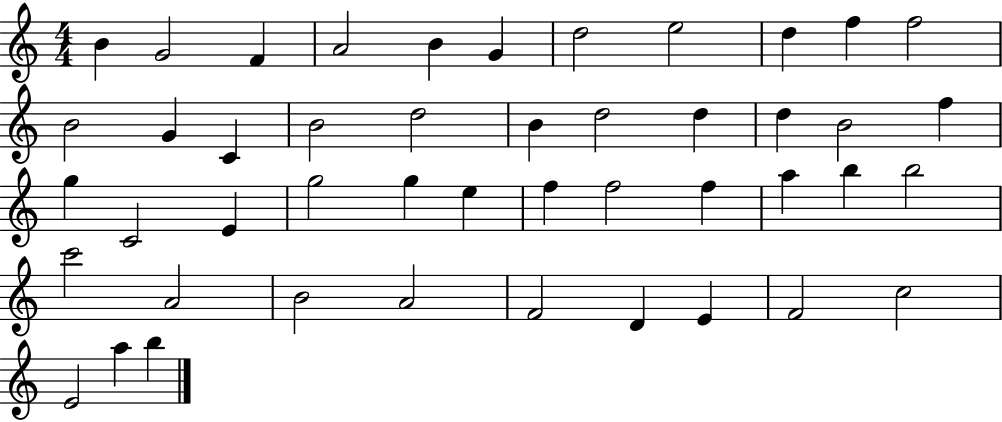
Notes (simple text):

B4/q G4/h F4/q A4/h B4/q G4/q D5/h E5/h D5/q F5/q F5/h B4/h G4/q C4/q B4/h D5/h B4/q D5/h D5/q D5/q B4/h F5/q G5/q C4/h E4/q G5/h G5/q E5/q F5/q F5/h F5/q A5/q B5/q B5/h C6/h A4/h B4/h A4/h F4/h D4/q E4/q F4/h C5/h E4/h A5/q B5/q